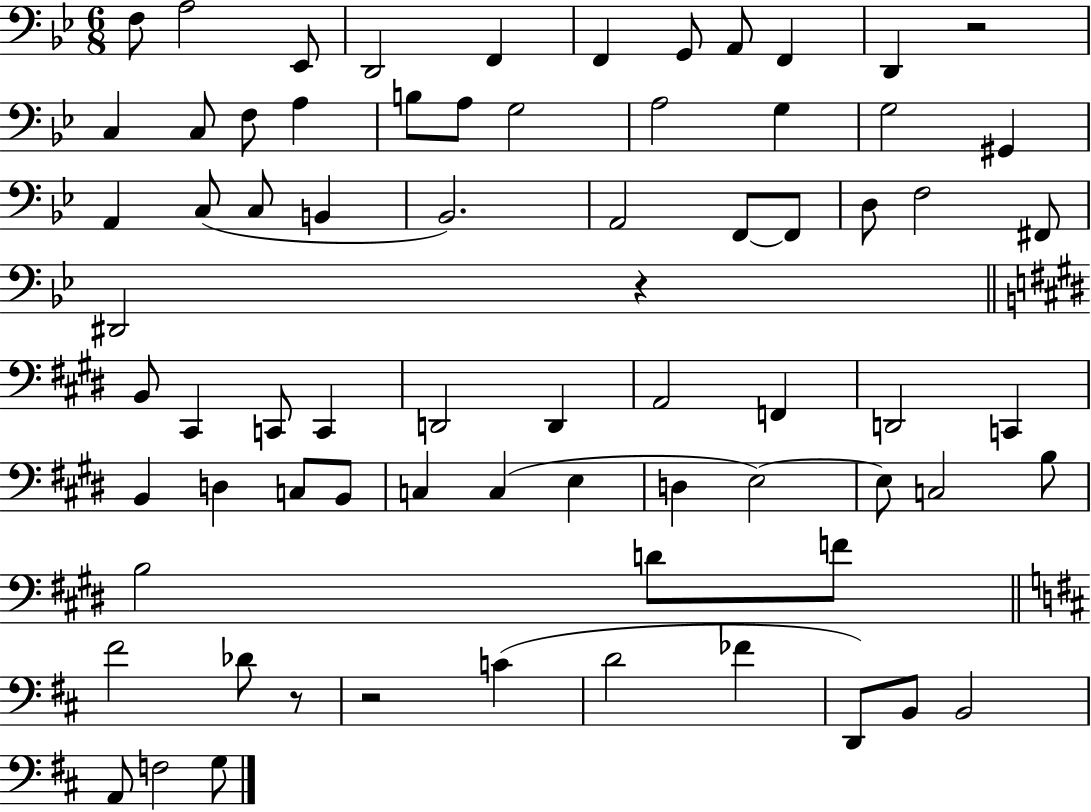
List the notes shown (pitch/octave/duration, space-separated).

F3/e A3/h Eb2/e D2/h F2/q F2/q G2/e A2/e F2/q D2/q R/h C3/q C3/e F3/e A3/q B3/e A3/e G3/h A3/h G3/q G3/h G#2/q A2/q C3/e C3/e B2/q Bb2/h. A2/h F2/e F2/e D3/e F3/h F#2/e D#2/h R/q B2/e C#2/q C2/e C2/q D2/h D2/q A2/h F2/q D2/h C2/q B2/q D3/q C3/e B2/e C3/q C3/q E3/q D3/q E3/h E3/e C3/h B3/e B3/h D4/e F4/e F#4/h Db4/e R/e R/h C4/q D4/h Fb4/q D2/e B2/e B2/h A2/e F3/h G3/e